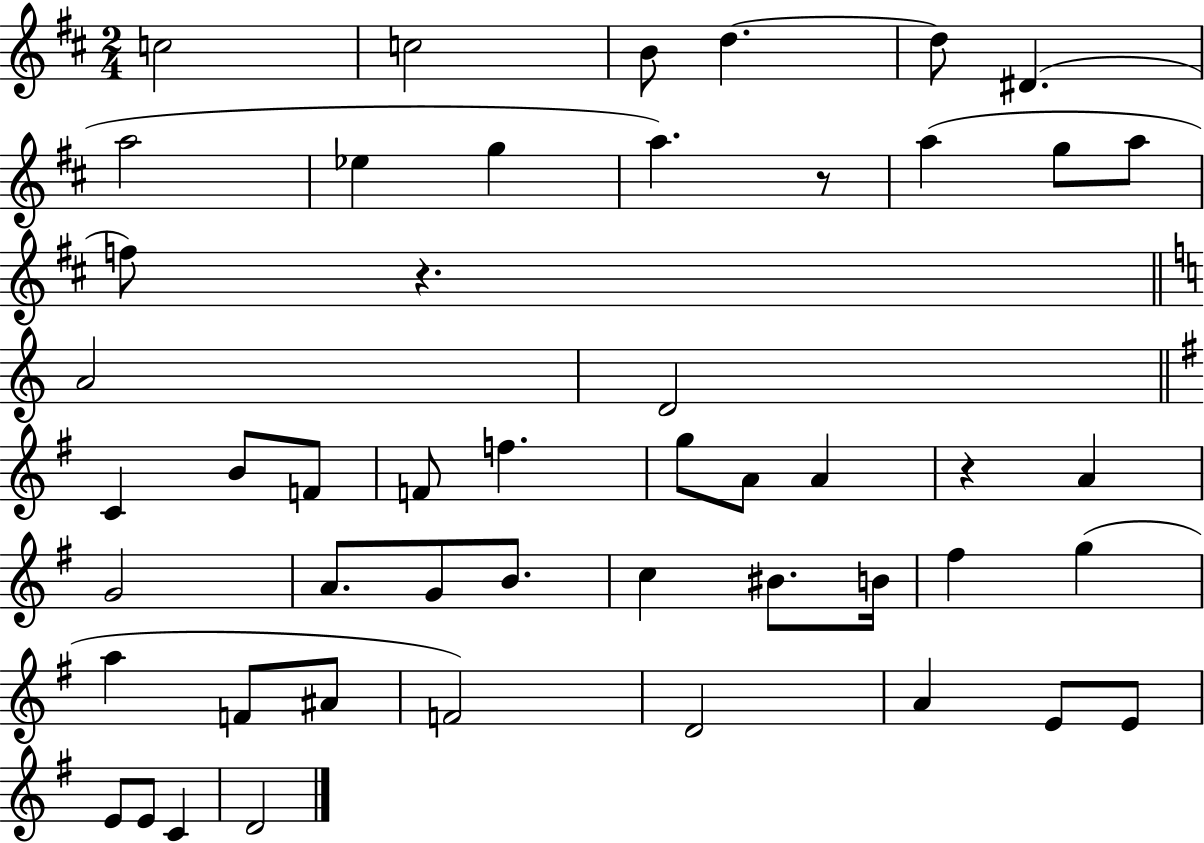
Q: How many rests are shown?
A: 3